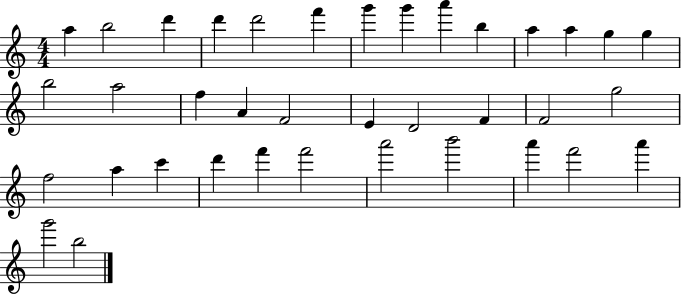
A5/q B5/h D6/q D6/q D6/h F6/q G6/q G6/q A6/q B5/q A5/q A5/q G5/q G5/q B5/h A5/h F5/q A4/q F4/h E4/q D4/h F4/q F4/h G5/h F5/h A5/q C6/q D6/q F6/q F6/h A6/h B6/h A6/q F6/h A6/q G6/h B5/h